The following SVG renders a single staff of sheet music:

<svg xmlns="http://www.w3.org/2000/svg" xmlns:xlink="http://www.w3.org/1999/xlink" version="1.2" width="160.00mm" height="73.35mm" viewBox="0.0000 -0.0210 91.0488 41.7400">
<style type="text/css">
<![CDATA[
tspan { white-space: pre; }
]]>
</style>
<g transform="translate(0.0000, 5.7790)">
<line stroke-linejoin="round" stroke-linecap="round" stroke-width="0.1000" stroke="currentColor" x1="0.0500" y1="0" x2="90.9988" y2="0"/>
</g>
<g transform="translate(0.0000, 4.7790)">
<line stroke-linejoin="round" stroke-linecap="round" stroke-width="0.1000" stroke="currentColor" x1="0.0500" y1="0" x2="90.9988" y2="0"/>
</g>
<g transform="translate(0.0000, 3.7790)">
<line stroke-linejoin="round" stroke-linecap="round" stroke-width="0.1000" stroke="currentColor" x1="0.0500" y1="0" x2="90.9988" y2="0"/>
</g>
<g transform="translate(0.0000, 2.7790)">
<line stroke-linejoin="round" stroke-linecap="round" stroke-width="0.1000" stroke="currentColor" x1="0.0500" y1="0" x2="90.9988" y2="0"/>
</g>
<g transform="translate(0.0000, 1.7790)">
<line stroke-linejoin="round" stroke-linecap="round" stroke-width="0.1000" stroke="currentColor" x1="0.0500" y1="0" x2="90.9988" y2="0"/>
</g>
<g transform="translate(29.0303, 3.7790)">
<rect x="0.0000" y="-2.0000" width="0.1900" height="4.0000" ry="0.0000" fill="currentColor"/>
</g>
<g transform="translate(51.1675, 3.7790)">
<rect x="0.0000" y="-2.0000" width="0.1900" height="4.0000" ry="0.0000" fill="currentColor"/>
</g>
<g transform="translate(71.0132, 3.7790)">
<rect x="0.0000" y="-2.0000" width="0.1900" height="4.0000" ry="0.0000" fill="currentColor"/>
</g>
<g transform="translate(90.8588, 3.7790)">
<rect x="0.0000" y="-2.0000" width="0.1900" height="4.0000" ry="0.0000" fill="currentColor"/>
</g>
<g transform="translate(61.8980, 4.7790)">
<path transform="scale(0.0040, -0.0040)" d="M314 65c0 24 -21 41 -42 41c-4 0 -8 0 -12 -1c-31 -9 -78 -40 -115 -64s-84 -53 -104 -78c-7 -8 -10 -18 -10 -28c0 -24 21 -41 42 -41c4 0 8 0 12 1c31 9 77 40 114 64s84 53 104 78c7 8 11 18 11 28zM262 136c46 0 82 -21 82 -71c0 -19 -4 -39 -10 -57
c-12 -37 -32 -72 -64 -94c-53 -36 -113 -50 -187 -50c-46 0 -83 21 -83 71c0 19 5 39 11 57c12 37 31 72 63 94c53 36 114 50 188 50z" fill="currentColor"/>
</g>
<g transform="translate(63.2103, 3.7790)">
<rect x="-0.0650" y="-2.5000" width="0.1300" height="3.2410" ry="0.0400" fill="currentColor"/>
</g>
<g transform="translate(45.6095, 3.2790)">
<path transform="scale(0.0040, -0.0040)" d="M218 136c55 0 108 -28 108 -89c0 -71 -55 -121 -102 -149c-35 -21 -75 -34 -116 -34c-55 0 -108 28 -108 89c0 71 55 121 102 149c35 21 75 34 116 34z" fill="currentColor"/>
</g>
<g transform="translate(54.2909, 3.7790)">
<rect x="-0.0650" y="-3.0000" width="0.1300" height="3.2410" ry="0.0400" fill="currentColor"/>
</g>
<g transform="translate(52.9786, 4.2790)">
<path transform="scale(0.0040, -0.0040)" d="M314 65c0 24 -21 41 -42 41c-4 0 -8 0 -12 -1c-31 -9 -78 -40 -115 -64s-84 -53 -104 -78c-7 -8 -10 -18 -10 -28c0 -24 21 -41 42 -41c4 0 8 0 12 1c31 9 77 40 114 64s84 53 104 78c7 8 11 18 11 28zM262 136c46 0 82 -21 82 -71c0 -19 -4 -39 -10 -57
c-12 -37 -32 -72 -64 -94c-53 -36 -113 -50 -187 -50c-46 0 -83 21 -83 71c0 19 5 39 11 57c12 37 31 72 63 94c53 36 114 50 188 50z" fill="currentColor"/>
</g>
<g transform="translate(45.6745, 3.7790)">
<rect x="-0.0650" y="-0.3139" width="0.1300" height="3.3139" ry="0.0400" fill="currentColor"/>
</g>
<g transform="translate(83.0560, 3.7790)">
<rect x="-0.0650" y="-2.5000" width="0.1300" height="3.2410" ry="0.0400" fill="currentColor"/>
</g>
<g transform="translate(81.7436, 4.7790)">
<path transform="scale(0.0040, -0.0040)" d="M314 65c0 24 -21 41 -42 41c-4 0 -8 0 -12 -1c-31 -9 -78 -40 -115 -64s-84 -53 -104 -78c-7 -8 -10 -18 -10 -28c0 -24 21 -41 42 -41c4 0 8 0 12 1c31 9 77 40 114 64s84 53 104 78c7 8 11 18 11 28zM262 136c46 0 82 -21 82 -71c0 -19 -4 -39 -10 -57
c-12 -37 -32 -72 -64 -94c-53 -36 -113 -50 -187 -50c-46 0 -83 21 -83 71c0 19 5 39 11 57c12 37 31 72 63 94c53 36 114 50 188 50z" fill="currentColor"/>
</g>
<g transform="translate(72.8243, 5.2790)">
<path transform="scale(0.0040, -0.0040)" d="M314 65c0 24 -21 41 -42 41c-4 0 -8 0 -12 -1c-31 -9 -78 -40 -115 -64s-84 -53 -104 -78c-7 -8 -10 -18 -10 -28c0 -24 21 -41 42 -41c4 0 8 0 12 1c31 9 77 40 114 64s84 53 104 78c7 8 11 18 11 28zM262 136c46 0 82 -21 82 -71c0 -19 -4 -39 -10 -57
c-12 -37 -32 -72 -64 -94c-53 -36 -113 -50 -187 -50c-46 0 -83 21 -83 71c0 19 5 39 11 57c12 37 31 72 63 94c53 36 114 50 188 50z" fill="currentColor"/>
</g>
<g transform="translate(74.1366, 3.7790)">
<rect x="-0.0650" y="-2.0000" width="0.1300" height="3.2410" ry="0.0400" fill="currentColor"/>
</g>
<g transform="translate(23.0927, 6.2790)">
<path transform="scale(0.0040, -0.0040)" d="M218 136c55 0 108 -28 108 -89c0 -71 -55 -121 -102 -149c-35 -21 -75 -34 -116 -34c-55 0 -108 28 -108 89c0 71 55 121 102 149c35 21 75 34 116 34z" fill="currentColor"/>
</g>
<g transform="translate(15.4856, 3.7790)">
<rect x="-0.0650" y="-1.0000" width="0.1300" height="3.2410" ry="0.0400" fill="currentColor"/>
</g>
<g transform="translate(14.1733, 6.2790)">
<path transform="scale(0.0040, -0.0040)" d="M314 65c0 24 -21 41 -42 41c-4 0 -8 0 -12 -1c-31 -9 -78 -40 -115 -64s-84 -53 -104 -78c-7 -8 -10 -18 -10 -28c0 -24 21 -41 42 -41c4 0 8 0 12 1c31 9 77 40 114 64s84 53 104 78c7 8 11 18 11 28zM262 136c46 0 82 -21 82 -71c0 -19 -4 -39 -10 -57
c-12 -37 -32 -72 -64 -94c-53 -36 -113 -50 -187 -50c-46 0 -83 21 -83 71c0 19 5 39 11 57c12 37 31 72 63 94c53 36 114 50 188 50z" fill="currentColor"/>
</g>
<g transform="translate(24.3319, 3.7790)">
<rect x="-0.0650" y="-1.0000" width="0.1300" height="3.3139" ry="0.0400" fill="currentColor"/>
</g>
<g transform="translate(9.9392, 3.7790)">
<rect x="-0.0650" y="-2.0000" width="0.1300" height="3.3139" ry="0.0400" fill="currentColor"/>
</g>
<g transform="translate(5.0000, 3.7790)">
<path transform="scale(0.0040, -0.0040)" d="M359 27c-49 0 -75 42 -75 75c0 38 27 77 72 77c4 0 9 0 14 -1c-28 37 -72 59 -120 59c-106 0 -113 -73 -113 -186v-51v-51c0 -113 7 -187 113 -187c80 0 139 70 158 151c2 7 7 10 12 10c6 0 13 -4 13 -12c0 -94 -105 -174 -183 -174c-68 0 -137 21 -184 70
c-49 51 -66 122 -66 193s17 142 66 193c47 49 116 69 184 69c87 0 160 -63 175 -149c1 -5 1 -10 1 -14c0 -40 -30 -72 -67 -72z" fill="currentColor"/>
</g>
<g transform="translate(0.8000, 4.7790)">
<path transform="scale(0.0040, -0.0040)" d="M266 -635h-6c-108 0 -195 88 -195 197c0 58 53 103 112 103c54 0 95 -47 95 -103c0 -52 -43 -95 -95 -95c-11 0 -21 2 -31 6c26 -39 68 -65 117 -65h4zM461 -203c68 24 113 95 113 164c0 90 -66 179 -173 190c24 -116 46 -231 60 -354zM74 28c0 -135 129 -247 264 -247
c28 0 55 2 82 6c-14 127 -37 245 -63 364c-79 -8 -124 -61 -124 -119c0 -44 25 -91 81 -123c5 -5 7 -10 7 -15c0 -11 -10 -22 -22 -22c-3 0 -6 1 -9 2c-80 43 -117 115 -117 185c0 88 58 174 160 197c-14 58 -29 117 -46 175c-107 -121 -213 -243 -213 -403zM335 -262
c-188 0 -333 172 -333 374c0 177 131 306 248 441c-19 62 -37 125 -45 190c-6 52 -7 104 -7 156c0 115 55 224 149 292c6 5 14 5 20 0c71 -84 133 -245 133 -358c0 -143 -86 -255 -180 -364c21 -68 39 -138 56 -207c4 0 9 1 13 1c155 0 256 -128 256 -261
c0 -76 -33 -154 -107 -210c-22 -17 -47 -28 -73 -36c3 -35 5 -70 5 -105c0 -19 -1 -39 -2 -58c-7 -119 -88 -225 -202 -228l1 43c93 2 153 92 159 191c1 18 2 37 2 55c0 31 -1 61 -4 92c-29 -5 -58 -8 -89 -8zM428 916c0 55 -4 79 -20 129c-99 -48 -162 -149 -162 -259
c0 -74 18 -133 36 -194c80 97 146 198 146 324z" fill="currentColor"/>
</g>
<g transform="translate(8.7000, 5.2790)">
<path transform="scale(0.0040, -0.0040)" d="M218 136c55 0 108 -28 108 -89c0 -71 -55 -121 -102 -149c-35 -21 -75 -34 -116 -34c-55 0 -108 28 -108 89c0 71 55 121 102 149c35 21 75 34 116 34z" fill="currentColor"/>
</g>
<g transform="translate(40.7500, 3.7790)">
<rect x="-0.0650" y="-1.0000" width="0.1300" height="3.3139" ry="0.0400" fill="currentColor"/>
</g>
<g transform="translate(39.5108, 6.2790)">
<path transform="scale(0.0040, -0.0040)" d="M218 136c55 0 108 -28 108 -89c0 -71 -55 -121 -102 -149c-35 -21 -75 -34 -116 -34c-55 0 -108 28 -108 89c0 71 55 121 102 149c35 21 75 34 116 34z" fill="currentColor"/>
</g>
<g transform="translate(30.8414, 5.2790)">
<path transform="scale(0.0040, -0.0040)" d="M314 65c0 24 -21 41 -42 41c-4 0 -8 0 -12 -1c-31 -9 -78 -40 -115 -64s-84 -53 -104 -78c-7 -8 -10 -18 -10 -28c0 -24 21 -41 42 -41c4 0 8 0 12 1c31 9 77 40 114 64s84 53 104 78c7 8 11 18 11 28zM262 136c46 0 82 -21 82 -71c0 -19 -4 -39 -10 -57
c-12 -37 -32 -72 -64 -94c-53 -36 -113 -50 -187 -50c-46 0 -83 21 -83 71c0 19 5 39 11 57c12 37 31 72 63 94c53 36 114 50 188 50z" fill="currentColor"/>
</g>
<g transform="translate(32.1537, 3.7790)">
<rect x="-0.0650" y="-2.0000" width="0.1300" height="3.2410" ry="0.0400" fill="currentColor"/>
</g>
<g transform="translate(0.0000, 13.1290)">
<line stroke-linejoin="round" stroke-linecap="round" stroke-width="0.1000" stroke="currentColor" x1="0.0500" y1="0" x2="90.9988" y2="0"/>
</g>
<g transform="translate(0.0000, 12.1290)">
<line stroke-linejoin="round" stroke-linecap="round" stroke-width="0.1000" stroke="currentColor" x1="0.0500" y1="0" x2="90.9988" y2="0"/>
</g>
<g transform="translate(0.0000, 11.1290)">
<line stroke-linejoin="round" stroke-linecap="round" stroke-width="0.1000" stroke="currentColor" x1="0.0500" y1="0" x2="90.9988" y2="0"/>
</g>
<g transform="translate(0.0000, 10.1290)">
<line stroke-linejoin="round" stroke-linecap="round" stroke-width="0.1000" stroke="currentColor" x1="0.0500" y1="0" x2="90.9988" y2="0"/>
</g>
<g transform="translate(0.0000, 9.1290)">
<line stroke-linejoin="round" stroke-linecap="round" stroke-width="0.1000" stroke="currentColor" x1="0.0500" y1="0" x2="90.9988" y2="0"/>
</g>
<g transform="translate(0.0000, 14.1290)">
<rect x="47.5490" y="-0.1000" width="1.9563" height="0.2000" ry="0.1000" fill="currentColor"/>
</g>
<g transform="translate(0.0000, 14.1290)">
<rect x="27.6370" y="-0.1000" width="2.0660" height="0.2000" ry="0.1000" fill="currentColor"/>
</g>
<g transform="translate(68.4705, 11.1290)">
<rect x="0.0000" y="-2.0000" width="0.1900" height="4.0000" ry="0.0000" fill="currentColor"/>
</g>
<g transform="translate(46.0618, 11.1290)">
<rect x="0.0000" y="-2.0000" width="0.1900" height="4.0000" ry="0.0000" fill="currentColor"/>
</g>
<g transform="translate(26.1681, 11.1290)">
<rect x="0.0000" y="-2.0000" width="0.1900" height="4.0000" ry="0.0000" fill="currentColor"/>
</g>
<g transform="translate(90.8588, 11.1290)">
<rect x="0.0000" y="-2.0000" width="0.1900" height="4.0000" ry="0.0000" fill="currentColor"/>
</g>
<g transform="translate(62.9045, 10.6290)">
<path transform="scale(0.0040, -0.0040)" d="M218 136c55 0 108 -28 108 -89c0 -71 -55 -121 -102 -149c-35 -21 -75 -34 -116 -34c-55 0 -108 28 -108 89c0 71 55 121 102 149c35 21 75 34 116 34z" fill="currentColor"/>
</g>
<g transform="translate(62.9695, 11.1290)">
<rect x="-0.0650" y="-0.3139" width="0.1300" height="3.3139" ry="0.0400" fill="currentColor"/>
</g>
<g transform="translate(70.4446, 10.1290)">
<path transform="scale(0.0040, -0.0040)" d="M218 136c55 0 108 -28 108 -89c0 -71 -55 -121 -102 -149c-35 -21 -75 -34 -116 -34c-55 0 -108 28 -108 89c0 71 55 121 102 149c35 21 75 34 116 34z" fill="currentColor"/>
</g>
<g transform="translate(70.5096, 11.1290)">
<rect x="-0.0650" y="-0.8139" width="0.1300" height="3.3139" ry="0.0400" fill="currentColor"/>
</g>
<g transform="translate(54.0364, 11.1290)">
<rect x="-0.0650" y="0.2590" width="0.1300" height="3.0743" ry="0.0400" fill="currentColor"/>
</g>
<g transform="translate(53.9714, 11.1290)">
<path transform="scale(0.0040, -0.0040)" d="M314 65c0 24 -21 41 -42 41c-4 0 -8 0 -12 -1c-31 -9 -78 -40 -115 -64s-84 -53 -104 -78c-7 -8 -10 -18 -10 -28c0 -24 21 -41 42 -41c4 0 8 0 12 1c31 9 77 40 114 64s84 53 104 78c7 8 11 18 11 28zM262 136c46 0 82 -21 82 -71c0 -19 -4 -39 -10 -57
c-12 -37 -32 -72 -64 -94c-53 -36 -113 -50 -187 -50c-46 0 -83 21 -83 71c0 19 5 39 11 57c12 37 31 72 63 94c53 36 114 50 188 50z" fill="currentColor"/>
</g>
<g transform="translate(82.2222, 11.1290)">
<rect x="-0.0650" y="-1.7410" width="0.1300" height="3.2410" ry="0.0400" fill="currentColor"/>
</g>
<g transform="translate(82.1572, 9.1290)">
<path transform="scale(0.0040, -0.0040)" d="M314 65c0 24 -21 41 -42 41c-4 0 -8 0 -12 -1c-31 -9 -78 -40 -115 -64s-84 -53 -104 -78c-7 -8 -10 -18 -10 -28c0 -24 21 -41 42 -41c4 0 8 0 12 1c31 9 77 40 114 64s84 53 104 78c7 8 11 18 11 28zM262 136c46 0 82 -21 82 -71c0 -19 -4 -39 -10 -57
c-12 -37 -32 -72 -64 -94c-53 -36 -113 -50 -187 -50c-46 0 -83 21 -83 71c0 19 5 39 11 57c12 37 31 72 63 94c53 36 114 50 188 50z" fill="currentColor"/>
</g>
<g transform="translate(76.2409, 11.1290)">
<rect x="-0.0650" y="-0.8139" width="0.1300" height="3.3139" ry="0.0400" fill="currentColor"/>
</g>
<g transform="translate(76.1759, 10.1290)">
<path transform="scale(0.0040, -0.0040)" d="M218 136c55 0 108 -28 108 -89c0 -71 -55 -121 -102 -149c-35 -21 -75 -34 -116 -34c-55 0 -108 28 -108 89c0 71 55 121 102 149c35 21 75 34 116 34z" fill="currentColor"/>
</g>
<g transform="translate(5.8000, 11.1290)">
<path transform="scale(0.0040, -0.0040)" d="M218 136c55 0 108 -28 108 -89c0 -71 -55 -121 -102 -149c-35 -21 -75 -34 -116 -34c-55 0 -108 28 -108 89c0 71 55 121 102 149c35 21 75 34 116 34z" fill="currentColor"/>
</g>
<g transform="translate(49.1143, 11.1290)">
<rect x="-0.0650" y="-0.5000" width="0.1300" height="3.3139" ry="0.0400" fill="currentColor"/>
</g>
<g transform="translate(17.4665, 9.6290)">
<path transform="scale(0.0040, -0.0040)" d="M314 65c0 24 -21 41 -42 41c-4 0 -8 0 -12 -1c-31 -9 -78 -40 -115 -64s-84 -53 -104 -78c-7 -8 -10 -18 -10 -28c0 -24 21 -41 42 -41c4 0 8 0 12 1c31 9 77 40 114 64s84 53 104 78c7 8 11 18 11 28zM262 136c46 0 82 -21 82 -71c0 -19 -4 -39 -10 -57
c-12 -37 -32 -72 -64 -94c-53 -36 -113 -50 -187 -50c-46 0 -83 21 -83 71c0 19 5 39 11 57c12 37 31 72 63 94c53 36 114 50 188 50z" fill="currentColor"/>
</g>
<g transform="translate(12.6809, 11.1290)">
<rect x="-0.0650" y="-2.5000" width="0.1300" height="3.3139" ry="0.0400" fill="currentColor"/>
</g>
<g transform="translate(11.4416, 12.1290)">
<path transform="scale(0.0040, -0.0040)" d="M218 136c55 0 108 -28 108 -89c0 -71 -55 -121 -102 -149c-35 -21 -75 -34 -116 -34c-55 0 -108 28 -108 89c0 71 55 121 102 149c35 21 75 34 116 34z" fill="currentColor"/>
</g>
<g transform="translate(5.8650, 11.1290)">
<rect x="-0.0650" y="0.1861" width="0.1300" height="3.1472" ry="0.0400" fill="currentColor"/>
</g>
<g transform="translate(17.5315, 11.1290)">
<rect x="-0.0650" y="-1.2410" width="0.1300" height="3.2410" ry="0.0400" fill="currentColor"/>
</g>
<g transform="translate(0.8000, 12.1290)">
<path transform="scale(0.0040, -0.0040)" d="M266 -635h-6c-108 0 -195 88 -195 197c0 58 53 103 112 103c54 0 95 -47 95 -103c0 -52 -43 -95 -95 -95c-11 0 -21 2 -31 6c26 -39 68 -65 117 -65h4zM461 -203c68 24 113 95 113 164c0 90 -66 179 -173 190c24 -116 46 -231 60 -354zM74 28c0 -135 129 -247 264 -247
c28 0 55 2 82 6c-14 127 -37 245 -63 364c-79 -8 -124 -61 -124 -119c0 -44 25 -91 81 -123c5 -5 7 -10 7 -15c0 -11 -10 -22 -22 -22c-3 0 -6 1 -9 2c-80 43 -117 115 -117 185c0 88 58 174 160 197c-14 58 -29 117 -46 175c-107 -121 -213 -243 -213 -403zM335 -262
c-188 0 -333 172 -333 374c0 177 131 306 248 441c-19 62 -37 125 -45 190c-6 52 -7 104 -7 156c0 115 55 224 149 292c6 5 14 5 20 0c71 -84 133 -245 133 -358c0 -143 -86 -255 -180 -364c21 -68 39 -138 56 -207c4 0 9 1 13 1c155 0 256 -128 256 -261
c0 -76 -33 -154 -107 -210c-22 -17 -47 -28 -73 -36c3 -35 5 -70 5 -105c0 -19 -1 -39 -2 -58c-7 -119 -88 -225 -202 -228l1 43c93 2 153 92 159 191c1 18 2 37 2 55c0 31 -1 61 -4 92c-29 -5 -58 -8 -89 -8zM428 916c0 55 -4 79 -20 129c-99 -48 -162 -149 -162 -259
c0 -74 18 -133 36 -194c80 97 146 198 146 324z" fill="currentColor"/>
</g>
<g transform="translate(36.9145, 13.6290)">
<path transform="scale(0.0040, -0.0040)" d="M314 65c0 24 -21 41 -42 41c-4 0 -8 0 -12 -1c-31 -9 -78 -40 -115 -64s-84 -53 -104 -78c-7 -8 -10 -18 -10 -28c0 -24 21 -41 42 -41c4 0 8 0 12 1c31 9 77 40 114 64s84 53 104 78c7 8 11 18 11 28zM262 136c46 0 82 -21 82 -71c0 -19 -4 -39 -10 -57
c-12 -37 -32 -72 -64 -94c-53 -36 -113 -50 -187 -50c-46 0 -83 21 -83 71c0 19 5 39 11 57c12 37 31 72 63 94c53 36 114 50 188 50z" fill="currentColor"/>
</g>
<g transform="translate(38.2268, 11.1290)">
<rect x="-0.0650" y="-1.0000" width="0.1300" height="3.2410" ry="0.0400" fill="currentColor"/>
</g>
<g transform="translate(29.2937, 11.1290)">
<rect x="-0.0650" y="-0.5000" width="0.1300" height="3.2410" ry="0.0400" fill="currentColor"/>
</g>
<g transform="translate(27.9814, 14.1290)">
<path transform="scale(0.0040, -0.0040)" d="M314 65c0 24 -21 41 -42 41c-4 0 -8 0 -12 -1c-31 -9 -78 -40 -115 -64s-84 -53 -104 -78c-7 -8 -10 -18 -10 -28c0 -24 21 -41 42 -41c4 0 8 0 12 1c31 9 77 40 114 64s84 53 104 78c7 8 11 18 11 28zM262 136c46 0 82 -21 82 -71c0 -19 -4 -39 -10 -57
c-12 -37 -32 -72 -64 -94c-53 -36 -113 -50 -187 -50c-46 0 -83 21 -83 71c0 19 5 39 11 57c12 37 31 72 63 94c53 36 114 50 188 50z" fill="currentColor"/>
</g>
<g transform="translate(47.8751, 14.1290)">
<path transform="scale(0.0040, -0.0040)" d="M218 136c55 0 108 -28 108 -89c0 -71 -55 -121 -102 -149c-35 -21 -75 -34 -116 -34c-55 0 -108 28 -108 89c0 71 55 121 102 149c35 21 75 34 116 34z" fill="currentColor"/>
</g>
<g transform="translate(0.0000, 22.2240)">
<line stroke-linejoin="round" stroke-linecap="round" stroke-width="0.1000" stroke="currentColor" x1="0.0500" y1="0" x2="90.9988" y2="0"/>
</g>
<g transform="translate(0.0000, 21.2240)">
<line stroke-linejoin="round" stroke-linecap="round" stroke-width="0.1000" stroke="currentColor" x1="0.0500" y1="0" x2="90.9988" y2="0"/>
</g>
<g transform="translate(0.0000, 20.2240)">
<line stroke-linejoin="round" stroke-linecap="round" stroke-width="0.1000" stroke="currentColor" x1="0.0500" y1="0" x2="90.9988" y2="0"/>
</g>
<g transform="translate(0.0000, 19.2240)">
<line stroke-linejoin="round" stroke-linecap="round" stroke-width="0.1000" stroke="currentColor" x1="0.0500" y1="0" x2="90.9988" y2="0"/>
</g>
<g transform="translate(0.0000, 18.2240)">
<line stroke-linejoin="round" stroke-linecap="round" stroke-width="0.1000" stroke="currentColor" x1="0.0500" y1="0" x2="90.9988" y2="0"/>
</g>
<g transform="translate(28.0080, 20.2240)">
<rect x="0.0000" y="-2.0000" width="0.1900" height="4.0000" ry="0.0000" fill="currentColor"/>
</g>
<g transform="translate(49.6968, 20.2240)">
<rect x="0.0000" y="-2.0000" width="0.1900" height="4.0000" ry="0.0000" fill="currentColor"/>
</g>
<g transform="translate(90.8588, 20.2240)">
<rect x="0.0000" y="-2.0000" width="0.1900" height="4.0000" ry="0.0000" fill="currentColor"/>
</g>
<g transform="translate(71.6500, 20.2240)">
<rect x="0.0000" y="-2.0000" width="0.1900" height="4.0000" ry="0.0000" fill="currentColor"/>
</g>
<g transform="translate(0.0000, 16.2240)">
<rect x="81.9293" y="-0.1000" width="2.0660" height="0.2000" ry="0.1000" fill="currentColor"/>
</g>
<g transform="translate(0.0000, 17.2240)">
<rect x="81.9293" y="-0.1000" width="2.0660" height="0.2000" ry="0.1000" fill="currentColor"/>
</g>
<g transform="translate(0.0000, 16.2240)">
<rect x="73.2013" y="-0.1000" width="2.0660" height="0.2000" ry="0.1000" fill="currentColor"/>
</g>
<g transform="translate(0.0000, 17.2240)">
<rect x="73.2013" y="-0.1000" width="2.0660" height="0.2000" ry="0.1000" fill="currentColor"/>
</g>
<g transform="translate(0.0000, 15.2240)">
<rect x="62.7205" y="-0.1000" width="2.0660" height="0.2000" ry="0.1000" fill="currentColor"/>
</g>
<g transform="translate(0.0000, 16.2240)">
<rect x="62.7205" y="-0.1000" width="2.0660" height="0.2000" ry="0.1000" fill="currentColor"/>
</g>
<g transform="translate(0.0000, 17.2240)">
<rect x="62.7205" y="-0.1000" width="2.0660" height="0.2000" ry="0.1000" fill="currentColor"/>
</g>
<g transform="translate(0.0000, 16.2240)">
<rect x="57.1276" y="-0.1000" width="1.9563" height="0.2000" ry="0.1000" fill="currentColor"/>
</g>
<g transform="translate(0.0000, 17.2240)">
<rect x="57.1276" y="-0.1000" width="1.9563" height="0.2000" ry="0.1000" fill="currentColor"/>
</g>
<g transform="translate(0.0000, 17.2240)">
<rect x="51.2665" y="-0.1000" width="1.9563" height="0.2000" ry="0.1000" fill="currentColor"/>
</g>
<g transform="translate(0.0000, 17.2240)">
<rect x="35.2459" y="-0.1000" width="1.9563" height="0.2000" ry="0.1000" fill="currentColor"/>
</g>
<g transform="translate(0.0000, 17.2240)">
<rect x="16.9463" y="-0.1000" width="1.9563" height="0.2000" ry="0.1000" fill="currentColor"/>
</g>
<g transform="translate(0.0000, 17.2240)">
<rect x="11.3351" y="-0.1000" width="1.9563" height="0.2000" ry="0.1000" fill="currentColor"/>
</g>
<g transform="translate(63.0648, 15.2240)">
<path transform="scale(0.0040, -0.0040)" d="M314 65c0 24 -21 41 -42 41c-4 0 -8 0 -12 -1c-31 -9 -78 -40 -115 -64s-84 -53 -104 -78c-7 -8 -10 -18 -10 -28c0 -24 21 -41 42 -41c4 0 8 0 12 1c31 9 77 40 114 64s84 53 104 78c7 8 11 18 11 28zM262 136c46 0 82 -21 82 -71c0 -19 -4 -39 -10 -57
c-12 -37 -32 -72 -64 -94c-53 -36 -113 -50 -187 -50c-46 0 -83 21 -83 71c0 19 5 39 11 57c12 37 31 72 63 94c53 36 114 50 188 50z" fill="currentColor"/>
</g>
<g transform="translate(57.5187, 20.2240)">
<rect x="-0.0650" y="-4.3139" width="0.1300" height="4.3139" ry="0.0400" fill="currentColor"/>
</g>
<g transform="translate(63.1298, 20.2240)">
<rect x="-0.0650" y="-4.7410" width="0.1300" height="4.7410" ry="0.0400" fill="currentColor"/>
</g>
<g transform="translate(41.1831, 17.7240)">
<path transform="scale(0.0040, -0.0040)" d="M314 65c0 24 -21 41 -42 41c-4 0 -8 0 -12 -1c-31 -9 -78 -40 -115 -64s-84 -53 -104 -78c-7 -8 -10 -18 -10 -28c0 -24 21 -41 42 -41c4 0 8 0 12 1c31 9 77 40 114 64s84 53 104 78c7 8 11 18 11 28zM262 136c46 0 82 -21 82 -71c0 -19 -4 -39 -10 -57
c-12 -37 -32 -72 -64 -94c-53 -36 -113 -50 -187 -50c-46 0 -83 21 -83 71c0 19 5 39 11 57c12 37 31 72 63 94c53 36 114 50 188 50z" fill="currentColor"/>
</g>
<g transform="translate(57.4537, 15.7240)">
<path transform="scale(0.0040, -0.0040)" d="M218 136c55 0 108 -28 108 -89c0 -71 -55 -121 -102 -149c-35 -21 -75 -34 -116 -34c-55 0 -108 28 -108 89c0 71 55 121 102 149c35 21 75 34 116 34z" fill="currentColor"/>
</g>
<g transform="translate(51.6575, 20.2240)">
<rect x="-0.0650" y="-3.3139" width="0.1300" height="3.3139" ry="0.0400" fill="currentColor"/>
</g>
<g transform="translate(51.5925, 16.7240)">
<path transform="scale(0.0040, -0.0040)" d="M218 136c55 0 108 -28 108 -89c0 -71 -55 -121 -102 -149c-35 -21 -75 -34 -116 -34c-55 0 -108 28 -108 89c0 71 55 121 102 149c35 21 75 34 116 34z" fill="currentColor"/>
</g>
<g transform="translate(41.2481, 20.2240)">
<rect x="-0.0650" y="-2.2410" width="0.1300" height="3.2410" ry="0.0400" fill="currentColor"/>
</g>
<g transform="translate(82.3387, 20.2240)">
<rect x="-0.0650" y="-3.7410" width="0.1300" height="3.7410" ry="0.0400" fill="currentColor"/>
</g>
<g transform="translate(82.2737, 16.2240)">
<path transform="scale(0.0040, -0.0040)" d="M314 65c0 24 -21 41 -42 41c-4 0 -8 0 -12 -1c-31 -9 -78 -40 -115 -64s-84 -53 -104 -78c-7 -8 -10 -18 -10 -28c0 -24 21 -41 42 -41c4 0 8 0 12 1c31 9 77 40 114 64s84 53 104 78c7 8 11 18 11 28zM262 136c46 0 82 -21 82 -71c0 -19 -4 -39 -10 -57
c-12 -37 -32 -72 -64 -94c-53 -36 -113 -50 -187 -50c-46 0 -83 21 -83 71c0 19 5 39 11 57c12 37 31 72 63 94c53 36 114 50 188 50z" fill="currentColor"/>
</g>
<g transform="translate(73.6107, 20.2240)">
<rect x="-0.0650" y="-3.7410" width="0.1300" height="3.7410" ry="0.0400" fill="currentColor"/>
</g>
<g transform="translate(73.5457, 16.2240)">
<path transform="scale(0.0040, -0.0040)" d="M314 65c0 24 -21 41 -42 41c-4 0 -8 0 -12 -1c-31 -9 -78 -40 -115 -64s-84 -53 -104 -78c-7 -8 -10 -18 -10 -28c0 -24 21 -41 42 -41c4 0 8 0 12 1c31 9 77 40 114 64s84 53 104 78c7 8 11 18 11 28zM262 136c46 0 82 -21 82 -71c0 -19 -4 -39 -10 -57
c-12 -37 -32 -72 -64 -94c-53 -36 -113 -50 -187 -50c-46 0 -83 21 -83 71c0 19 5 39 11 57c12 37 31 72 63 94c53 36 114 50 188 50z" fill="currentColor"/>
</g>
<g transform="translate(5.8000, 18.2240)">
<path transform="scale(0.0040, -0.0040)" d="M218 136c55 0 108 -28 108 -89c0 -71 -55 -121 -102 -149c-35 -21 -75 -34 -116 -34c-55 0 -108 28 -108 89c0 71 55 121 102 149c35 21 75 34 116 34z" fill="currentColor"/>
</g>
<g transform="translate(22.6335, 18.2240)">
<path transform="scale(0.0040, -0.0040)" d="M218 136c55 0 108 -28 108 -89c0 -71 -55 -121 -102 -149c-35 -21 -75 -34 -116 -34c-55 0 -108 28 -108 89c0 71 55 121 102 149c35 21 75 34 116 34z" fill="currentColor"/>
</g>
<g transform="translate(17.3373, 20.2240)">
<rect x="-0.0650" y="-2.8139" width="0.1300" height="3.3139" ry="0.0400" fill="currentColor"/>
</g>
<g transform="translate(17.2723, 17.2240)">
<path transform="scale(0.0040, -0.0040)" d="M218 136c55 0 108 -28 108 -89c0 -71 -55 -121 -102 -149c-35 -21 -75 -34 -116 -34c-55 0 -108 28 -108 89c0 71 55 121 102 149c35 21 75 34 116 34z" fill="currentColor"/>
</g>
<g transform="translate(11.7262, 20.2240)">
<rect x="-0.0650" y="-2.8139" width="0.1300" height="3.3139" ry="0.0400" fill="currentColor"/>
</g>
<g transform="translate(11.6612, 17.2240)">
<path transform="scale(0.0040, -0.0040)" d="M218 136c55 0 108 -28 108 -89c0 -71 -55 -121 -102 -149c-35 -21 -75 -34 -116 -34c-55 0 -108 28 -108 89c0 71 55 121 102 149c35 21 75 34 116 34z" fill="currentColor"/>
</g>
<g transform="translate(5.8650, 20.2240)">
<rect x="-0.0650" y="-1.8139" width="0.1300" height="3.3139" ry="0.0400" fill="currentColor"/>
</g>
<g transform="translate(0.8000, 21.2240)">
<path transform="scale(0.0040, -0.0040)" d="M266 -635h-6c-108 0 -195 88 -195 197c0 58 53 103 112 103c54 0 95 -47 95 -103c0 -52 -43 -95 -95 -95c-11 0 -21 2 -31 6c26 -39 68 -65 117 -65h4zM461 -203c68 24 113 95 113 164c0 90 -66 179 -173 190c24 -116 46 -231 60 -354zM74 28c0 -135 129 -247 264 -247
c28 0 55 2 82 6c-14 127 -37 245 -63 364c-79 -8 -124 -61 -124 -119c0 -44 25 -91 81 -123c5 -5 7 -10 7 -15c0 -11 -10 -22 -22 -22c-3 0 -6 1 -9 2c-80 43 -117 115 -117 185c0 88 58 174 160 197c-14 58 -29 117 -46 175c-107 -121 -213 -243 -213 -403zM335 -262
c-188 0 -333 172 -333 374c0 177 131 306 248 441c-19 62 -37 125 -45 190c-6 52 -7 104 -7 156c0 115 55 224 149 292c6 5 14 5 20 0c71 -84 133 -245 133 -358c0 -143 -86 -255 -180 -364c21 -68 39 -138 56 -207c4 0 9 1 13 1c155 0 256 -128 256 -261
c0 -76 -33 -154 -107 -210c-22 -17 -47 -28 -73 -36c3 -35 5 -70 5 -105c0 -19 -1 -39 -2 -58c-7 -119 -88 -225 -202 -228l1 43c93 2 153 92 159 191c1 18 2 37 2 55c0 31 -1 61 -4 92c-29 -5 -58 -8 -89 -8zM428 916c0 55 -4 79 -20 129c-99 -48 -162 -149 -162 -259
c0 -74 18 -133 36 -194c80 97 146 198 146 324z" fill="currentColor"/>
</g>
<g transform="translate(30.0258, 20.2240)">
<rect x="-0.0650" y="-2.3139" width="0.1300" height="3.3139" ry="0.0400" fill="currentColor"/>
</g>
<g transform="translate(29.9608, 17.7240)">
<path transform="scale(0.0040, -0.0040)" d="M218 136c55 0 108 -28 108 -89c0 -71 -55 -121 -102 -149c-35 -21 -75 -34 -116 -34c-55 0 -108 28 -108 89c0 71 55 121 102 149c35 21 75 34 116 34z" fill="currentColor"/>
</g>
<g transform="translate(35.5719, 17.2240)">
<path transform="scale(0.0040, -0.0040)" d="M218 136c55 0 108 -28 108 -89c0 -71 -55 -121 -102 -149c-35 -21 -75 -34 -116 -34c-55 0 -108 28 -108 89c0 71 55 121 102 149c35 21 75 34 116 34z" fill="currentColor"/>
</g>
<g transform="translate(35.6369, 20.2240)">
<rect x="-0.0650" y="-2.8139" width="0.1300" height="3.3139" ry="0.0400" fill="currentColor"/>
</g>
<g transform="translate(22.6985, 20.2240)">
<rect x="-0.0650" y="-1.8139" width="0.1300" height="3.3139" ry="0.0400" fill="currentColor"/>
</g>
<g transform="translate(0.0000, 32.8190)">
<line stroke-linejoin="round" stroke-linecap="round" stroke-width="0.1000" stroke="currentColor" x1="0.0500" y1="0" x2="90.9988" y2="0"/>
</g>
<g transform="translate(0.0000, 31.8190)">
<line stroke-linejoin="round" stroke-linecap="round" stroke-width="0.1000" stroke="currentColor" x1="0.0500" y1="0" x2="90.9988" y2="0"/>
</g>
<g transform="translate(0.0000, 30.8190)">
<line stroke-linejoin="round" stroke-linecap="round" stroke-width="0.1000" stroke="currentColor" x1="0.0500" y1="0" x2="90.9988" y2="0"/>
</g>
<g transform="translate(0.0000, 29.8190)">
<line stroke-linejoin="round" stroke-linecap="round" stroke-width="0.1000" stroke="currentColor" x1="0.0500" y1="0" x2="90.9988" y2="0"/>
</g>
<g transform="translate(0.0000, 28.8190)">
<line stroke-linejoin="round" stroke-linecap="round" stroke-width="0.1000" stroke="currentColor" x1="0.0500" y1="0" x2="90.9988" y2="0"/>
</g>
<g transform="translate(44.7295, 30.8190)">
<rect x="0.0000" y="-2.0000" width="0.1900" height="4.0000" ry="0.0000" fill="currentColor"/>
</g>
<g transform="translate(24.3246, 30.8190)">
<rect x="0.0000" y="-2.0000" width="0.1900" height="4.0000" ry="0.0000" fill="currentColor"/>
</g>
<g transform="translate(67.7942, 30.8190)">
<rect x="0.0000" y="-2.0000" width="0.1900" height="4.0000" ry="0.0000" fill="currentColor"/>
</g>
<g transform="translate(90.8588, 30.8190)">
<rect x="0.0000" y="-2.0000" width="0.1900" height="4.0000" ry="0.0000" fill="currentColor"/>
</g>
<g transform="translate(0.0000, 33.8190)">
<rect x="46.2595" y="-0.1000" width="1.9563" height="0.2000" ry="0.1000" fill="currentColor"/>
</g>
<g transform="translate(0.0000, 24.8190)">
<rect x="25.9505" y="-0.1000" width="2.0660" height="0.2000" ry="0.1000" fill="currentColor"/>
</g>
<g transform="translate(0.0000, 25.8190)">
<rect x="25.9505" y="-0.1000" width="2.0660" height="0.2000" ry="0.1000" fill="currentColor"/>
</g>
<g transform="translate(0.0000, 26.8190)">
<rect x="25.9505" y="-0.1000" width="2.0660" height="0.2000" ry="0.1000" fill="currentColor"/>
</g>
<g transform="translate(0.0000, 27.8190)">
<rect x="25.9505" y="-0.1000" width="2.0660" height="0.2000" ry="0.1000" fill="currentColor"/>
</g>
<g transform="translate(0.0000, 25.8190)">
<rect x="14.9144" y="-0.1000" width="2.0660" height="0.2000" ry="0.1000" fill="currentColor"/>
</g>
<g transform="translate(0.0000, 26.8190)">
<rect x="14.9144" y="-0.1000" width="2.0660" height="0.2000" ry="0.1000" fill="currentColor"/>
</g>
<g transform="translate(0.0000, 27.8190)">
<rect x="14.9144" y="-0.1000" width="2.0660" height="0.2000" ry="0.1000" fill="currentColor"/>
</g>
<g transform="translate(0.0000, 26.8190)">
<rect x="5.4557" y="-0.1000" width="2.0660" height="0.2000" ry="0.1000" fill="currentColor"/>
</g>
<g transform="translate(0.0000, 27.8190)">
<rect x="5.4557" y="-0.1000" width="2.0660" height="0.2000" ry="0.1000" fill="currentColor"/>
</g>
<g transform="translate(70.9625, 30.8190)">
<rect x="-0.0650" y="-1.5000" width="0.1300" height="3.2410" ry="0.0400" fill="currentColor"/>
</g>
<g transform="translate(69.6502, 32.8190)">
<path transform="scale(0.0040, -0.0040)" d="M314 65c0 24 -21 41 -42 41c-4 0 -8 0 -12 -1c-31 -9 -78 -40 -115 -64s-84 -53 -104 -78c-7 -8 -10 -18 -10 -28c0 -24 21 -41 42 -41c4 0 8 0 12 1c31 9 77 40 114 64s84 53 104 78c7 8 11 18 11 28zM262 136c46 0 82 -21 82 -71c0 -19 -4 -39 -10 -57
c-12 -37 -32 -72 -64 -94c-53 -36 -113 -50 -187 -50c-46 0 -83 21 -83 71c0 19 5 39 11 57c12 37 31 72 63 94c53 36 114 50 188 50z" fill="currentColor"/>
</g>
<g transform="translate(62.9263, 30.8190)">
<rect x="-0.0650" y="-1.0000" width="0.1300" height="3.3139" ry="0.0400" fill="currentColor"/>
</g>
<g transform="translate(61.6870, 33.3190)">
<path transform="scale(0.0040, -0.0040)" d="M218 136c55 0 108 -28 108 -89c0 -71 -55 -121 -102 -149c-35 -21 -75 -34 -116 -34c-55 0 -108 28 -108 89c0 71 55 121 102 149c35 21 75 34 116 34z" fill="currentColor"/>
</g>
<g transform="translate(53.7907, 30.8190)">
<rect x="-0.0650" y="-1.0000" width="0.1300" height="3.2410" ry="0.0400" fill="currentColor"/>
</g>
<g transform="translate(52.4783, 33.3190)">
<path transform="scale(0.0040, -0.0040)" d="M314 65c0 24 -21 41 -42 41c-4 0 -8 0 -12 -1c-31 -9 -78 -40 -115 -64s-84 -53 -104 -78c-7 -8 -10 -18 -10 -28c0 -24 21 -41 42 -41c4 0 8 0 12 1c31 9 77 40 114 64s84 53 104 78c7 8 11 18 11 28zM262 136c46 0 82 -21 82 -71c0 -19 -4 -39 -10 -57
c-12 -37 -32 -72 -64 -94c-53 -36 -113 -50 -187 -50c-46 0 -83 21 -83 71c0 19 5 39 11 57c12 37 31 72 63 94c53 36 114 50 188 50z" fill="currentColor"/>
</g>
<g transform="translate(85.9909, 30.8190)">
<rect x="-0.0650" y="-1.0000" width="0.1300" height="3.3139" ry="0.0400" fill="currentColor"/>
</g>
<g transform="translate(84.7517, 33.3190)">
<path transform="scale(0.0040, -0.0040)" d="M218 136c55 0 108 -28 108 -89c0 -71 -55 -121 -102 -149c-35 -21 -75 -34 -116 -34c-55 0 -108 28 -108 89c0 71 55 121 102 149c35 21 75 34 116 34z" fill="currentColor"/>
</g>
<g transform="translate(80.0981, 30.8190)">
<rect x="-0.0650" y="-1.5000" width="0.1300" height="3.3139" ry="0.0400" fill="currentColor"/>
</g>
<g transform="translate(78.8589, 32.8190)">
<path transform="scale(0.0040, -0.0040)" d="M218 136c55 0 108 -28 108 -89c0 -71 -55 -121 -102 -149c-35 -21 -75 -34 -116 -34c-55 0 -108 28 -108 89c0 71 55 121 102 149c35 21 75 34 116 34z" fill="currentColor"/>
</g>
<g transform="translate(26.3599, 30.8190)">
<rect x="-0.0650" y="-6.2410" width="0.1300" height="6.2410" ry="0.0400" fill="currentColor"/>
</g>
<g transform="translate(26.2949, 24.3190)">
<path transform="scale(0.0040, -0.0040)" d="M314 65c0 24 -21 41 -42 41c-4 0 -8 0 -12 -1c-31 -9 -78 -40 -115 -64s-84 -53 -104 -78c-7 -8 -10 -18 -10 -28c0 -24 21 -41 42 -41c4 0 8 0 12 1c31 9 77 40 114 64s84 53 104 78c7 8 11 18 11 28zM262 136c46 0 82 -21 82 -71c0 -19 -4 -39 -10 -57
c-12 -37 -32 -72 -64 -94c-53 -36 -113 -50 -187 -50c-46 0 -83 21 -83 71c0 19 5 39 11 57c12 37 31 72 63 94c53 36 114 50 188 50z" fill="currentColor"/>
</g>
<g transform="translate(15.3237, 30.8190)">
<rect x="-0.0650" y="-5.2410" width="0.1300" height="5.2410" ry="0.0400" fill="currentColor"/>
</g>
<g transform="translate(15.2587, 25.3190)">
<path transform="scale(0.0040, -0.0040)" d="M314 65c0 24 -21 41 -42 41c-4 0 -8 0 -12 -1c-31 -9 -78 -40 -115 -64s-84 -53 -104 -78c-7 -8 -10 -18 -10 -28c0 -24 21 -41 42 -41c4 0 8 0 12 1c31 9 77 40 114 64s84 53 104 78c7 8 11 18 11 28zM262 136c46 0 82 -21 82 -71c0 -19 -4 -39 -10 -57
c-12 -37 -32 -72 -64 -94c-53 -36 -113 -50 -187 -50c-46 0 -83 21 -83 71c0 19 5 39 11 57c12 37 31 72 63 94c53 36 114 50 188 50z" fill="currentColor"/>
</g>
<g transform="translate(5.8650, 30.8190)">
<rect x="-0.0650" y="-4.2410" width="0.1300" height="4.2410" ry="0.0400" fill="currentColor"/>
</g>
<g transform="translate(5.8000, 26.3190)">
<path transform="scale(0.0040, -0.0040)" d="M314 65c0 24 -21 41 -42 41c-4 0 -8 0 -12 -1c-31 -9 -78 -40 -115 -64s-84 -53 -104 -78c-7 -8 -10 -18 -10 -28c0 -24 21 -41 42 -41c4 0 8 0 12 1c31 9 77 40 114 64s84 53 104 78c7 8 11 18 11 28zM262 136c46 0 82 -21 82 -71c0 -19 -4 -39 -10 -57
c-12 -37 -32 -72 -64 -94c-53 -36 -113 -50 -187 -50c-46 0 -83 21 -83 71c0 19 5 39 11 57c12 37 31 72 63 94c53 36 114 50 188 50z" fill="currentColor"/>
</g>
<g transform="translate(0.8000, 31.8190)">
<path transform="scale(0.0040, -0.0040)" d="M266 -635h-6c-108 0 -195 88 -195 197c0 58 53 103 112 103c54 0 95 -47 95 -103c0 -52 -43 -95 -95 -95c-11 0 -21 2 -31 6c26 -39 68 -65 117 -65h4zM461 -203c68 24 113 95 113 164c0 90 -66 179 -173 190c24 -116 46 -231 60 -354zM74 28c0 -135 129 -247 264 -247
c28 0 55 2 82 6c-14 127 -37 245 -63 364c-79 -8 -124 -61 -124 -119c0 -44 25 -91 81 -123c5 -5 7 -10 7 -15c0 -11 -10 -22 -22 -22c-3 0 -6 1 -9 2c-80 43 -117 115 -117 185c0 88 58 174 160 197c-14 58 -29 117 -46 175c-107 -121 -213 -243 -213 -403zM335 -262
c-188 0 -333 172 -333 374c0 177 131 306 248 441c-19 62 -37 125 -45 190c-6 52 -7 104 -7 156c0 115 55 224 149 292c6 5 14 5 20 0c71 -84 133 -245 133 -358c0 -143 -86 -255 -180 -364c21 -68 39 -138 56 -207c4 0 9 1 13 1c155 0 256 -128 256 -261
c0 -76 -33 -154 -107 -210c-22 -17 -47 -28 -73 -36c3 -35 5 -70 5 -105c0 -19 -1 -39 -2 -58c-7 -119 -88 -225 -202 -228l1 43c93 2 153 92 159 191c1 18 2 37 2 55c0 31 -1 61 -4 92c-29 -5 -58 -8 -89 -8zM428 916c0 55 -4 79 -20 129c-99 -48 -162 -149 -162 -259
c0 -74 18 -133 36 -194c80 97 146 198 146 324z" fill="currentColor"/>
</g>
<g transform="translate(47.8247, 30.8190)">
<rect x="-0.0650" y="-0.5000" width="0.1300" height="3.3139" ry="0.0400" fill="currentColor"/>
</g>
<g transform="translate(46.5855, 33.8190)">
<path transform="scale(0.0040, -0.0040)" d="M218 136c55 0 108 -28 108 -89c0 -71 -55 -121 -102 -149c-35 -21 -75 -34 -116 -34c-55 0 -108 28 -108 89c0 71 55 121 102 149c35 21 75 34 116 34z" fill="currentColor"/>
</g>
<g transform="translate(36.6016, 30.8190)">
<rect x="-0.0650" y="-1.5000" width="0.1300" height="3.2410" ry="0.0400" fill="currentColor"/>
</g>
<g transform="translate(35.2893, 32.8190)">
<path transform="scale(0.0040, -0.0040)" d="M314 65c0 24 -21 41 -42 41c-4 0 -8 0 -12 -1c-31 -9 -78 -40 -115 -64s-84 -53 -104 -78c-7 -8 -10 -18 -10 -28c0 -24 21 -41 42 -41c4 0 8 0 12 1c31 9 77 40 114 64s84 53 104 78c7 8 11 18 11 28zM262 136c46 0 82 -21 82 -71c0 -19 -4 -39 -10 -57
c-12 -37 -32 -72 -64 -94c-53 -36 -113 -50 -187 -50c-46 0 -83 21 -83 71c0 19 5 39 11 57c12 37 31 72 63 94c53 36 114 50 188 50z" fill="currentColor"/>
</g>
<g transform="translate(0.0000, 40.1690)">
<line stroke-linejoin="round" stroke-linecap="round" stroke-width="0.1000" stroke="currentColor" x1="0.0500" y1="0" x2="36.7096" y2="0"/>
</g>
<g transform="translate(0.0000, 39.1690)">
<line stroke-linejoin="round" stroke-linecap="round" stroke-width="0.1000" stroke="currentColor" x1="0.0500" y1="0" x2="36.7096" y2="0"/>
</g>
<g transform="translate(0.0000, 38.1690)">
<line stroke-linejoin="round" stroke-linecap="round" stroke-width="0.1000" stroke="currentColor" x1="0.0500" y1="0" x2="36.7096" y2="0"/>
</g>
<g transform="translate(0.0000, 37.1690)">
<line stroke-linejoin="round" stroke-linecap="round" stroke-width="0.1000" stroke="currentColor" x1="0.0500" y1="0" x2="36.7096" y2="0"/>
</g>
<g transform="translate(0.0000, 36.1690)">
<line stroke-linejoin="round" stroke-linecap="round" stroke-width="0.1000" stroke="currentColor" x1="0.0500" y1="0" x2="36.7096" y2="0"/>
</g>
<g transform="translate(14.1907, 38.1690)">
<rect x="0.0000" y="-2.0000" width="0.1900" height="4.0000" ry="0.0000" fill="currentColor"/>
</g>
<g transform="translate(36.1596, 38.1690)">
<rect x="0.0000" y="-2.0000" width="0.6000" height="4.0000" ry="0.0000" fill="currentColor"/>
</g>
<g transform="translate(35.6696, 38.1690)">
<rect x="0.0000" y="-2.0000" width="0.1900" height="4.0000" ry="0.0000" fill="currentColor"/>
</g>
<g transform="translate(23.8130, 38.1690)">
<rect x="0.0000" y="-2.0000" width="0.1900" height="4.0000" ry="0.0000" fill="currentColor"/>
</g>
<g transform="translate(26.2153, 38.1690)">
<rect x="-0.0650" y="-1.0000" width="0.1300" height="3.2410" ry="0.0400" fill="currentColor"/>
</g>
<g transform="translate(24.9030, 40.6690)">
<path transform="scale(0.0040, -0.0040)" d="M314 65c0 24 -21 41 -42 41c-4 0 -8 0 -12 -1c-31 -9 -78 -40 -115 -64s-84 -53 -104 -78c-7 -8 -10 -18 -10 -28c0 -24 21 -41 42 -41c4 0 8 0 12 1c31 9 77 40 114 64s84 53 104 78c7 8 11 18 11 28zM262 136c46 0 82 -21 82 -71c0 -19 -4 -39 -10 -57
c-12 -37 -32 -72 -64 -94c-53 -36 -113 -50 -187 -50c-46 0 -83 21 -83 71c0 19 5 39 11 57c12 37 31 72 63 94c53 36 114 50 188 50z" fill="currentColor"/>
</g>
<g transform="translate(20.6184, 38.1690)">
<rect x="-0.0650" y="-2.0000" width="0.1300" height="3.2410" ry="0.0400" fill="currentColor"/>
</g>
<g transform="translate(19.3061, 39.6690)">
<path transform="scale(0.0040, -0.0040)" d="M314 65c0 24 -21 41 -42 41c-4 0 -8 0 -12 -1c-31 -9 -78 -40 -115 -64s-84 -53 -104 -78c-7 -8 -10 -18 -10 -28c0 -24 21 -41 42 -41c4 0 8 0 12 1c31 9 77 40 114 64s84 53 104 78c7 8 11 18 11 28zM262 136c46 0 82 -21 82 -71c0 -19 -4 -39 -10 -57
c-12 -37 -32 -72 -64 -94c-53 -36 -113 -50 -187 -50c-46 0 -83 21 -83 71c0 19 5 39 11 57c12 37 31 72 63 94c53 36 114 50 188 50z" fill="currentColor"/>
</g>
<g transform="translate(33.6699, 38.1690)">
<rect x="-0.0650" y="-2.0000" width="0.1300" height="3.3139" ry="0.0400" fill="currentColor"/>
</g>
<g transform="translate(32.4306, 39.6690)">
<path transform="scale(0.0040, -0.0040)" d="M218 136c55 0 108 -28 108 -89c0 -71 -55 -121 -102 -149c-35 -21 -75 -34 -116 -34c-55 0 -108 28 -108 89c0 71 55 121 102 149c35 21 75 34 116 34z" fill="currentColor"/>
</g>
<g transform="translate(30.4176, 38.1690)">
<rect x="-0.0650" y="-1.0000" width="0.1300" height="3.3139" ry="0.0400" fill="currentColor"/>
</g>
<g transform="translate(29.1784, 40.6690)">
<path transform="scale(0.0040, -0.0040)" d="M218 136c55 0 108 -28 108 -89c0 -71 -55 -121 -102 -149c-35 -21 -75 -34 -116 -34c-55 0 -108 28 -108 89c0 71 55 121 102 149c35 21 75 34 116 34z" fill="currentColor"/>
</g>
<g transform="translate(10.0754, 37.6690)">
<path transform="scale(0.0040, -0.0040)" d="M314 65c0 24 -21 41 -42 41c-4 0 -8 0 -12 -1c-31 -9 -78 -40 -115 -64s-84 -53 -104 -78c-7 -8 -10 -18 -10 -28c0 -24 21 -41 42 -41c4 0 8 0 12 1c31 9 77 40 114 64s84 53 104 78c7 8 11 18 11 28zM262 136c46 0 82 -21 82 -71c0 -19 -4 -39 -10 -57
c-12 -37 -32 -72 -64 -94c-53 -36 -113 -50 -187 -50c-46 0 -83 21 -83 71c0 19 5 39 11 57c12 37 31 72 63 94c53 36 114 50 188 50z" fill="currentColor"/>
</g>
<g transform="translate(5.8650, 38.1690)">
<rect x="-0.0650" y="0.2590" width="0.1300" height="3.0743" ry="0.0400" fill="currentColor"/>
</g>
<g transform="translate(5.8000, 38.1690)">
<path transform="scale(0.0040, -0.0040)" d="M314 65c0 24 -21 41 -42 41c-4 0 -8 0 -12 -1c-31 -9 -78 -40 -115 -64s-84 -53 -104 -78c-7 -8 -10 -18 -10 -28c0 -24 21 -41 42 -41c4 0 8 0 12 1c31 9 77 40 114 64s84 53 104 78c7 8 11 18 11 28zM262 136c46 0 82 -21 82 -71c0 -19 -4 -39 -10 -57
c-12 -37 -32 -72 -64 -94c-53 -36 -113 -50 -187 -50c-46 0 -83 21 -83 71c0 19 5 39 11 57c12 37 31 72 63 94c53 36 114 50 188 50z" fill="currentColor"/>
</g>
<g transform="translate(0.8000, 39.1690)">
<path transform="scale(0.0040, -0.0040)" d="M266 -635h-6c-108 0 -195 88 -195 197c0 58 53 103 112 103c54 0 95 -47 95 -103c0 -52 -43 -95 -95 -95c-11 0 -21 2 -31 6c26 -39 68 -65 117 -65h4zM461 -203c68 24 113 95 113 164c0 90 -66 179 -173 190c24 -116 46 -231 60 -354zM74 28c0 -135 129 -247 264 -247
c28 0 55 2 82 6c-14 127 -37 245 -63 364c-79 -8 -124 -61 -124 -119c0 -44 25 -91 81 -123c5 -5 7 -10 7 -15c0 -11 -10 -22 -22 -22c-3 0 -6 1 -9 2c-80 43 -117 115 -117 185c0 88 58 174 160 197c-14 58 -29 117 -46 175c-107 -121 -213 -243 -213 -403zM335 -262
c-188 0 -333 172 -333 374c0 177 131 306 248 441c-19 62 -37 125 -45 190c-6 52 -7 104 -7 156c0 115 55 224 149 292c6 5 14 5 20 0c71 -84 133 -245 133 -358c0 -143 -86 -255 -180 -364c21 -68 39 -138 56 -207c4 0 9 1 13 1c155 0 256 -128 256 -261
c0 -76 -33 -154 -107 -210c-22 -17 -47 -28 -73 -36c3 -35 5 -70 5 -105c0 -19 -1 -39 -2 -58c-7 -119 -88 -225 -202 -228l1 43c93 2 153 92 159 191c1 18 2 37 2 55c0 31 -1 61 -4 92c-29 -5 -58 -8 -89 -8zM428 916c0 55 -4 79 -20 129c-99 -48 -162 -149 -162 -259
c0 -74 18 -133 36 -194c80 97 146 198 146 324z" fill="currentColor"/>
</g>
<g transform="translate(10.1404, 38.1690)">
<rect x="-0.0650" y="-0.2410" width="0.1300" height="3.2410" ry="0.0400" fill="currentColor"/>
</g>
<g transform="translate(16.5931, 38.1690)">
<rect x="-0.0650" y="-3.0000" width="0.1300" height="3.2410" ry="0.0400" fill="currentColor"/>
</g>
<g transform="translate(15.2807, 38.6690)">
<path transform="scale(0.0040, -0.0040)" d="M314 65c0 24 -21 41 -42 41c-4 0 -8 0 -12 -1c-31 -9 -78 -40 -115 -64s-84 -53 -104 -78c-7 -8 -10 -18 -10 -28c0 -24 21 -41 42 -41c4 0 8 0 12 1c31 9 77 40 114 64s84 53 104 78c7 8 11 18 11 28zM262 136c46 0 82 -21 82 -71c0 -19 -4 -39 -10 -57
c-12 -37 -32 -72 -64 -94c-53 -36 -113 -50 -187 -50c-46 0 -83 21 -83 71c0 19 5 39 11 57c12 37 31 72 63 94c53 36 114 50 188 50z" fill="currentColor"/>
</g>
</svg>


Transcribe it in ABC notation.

X:1
T:
M:C
L:1/8
K:C
F2 D4 D2 | F4 D2 c2 | A4 G4 | F4 G4 |
B2 G2 e4 | C4 D4 | C2 B4 c2 | d2 d2 f4 |
f2 a2 a2 f2 | g2 a2 g4 | b2 d'2 e'4 | c'4 c'4 |
d'4 f'4 | a'4 E4 | C2 D4 D2 | E4 E2 D2 |
B4 c4 | A4 F4 | D4 D2 F2 |]